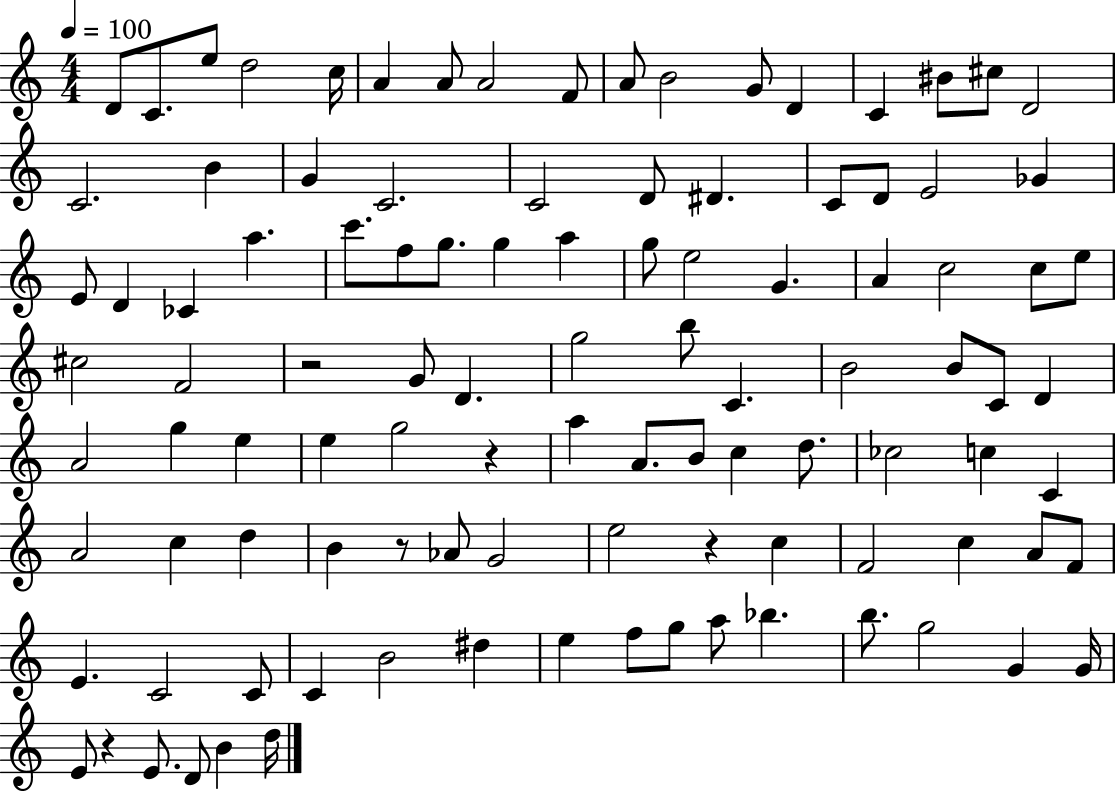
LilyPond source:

{
  \clef treble
  \numericTimeSignature
  \time 4/4
  \key c \major
  \tempo 4 = 100
  d'8 c'8. e''8 d''2 c''16 | a'4 a'8 a'2 f'8 | a'8 b'2 g'8 d'4 | c'4 bis'8 cis''8 d'2 | \break c'2. b'4 | g'4 c'2. | c'2 d'8 dis'4. | c'8 d'8 e'2 ges'4 | \break e'8 d'4 ces'4 a''4. | c'''8. f''8 g''8. g''4 a''4 | g''8 e''2 g'4. | a'4 c''2 c''8 e''8 | \break cis''2 f'2 | r2 g'8 d'4. | g''2 b''8 c'4. | b'2 b'8 c'8 d'4 | \break a'2 g''4 e''4 | e''4 g''2 r4 | a''4 a'8. b'8 c''4 d''8. | ces''2 c''4 c'4 | \break a'2 c''4 d''4 | b'4 r8 aes'8 g'2 | e''2 r4 c''4 | f'2 c''4 a'8 f'8 | \break e'4. c'2 c'8 | c'4 b'2 dis''4 | e''4 f''8 g''8 a''8 bes''4. | b''8. g''2 g'4 g'16 | \break e'8 r4 e'8. d'8 b'4 d''16 | \bar "|."
}